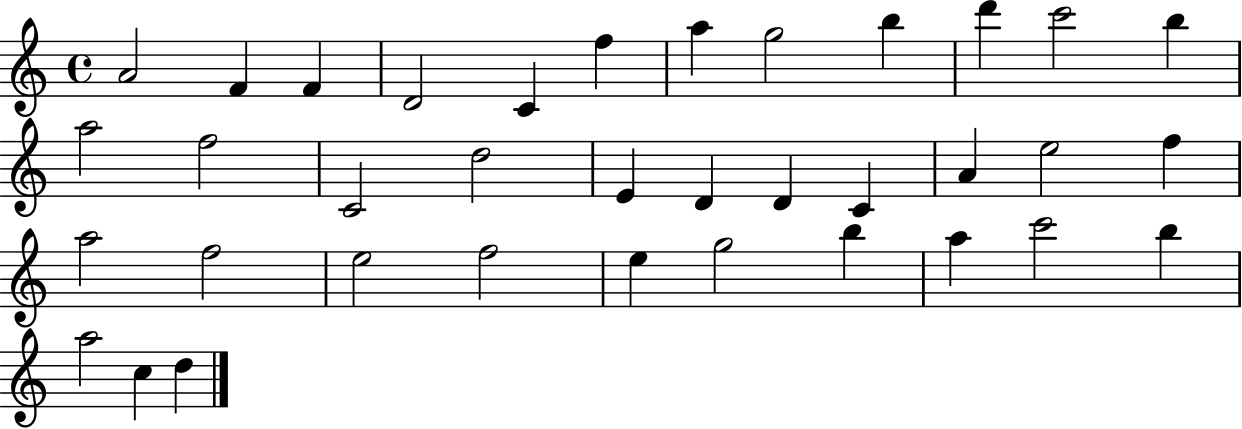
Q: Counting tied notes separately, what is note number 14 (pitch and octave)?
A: F5